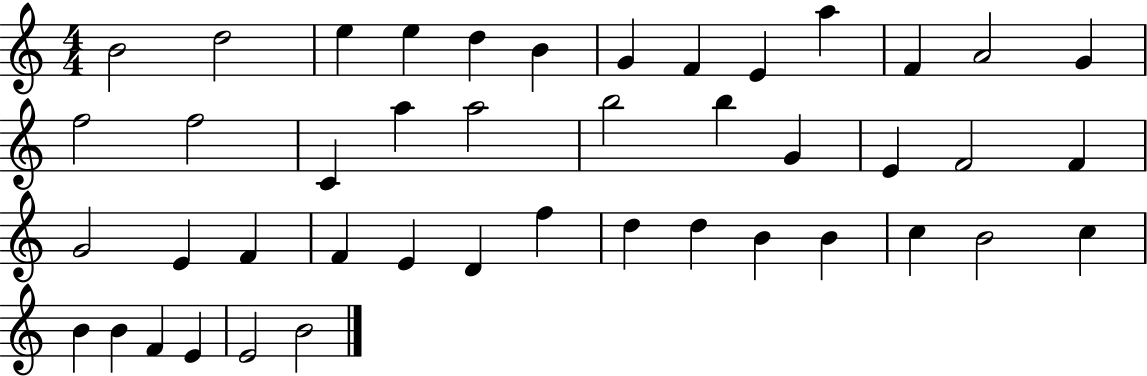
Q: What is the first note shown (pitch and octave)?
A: B4